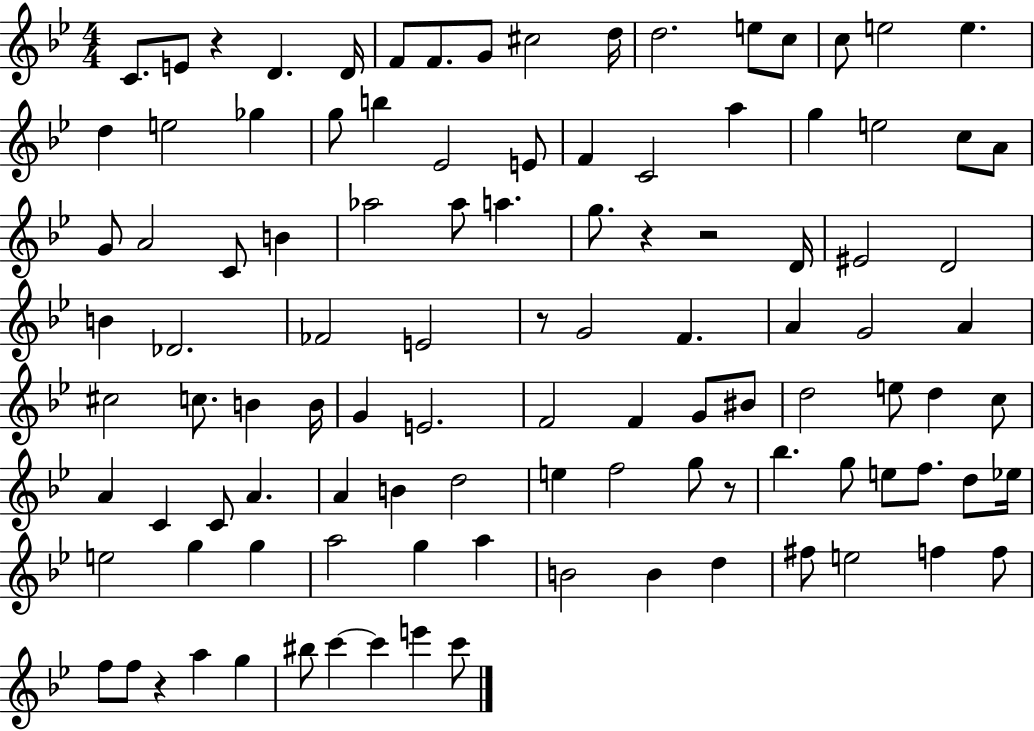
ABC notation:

X:1
T:
M:4/4
L:1/8
K:Bb
C3/2 =E z2 D3 D/2 | F F3/2 G ^c4 d/2 | d6 =e c | c =e4 =e3 |
d2 =e4 _g2 | g =b2 E4 =E | F2 C4 a2 | g2 =e4 c A |
G A4 C =B2 | _a4 _a =a3 | g3/2 z2 z4 D/2 | ^E4 D4 |
=B2 _D6 | _F4 =E4 | z G4 F3 | A2 G4 A2 |
^c4 =c3/2 =B2 =B/2 | G2 =E6 | F4 F2 G ^B | d4 =e d2 c |
A2 C2 C A3 | A2 =B2 d4 | =e2 f4 g z | b3 g =e f3/2 d _e/2 |
=e4 g2 g2 | a4 g2 a2 | =B4 =B2 d2 | ^f =e4 =f2 =f |
f f z2 a2 g2 | ^b c'2- c'2 =e'2 c' |]